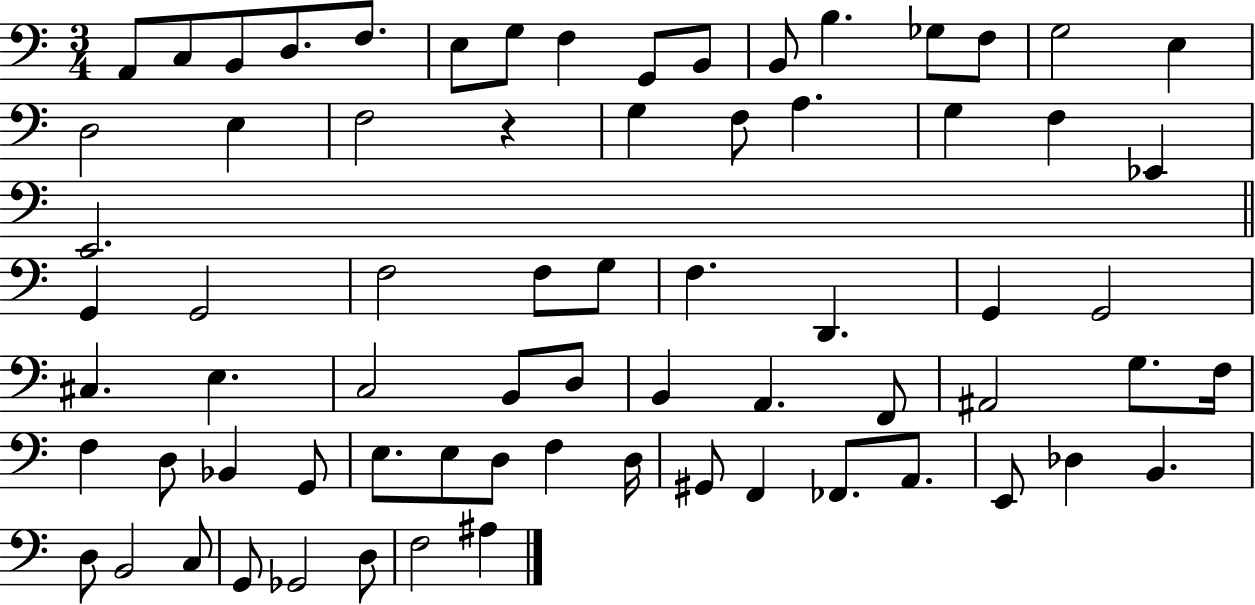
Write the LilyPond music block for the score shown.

{
  \clef bass
  \numericTimeSignature
  \time 3/4
  \key c \major
  a,8 c8 b,8 d8. f8. | e8 g8 f4 g,8 b,8 | b,8 b4. ges8 f8 | g2 e4 | \break d2 e4 | f2 r4 | g4 f8 a4. | g4 f4 ees,4 | \break e,2. | \bar "||" \break \key a \minor g,4 g,2 | f2 f8 g8 | f4. d,4. | g,4 g,2 | \break cis4. e4. | c2 b,8 d8 | b,4 a,4. f,8 | ais,2 g8. f16 | \break f4 d8 bes,4 g,8 | e8. e8 d8 f4 d16 | gis,8 f,4 fes,8. a,8. | e,8 des4 b,4. | \break d8 b,2 c8 | g,8 ges,2 d8 | f2 ais4 | \bar "|."
}